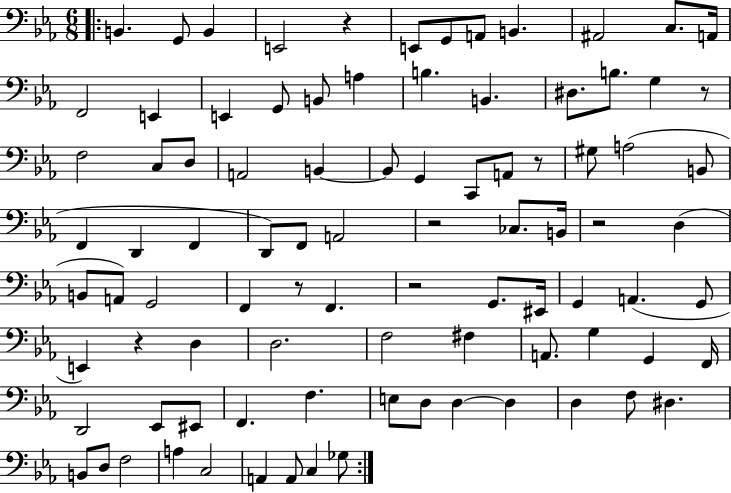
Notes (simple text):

B2/q. G2/e B2/q E2/h R/q E2/e G2/e A2/e B2/q. A#2/h C3/e. A2/s F2/h E2/q E2/q G2/e B2/e A3/q B3/q. B2/q. D#3/e. B3/e. G3/q R/e F3/h C3/e D3/e A2/h B2/q B2/e G2/q C2/e A2/e R/e G#3/e A3/h B2/e F2/q D2/q F2/q D2/e F2/e A2/h R/h Cb3/e. B2/s R/h D3/q B2/e A2/e G2/h F2/q R/e F2/q. R/h G2/e. E#2/s G2/q A2/q. G2/e E2/q R/q D3/q D3/h. F3/h F#3/q A2/e. G3/q G2/q F2/s D2/h Eb2/e E#2/e F2/q. F3/q. E3/e D3/e D3/q D3/q D3/q F3/e D#3/q. B2/e D3/e F3/h A3/q C3/h A2/q A2/e C3/q Gb3/e